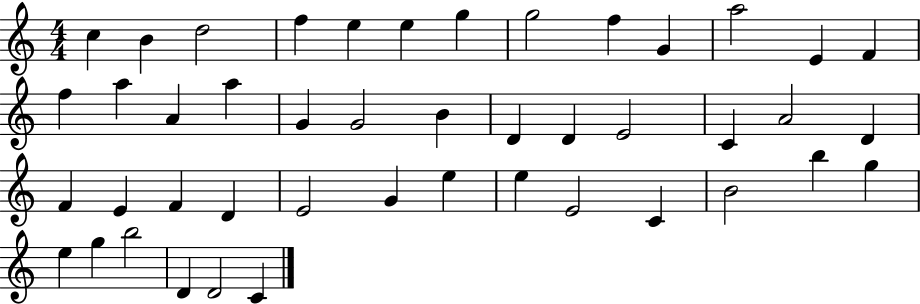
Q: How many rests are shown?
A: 0